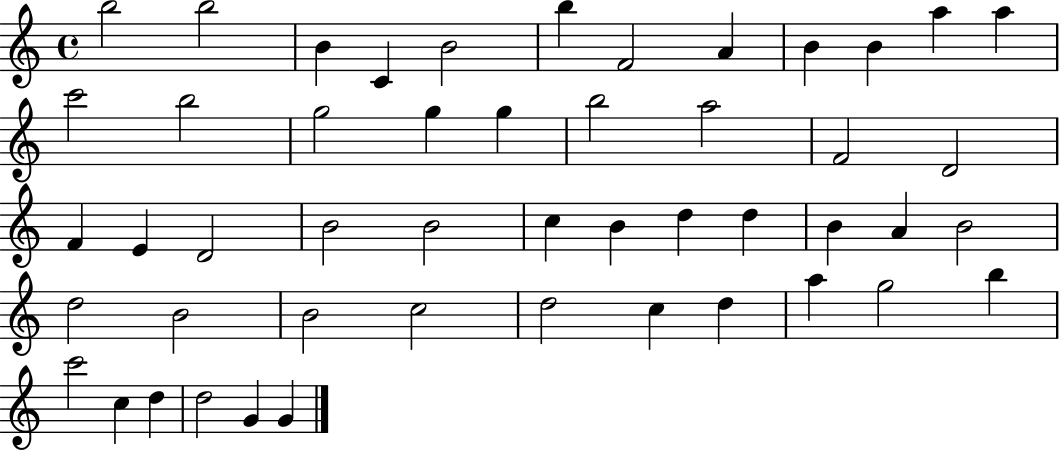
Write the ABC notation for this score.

X:1
T:
M:C
L:1/8
K:C
b4 b4 | B2 C2 B4 | b2 F4 A2 | B2 B2 a2 a2 |
c'4 b4 | g4 g2 g2 | b4 a4 | F4 D4 |
F2 E2 D4 | B4 B4 | c2 B2 d2 d2 | B2 A2 B4 |
d4 B4 | B4 c4 | d4 c2 d2 | a2 g4 b2 |
c'4 c2 d2 | d4 G2 G2 |]